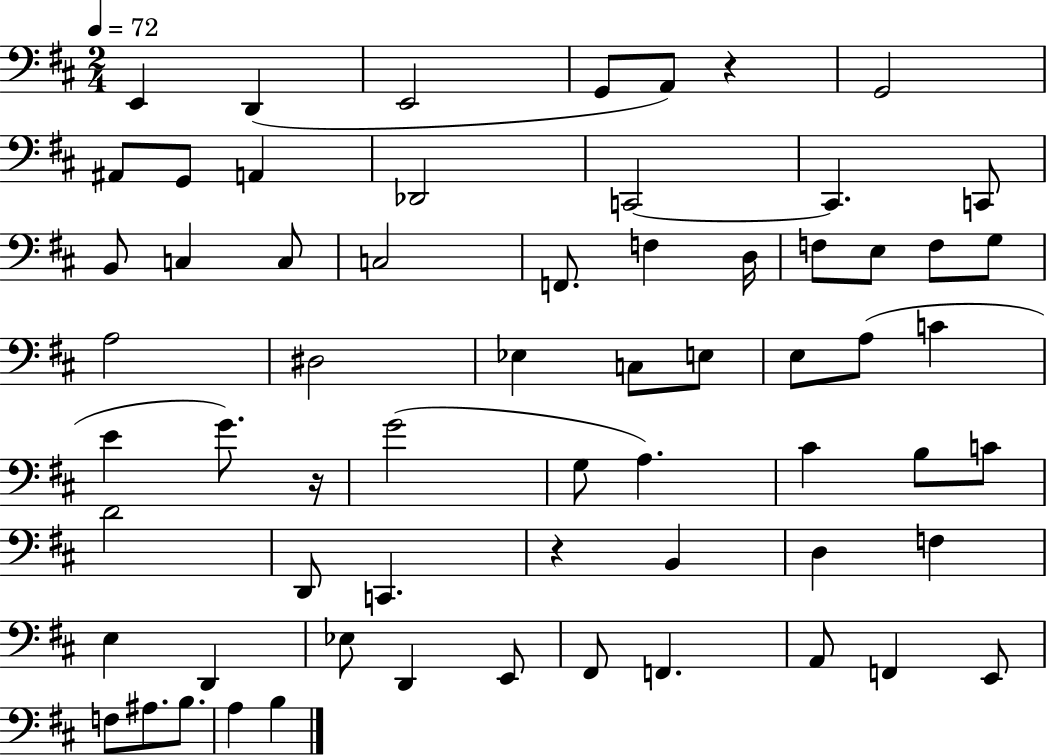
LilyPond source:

{
  \clef bass
  \numericTimeSignature
  \time 2/4
  \key d \major
  \tempo 4 = 72
  e,4 d,4( | e,2 | g,8 a,8) r4 | g,2 | \break ais,8 g,8 a,4 | des,2 | c,2~ | c,4. c,8 | \break b,8 c4 c8 | c2 | f,8. f4 d16 | f8 e8 f8 g8 | \break a2 | dis2 | ees4 c8 e8 | e8 a8( c'4 | \break e'4 g'8.) r16 | g'2( | g8 a4.) | cis'4 b8 c'8 | \break d'2 | d,8 c,4. | r4 b,4 | d4 f4 | \break e4 d,4 | ees8 d,4 e,8 | fis,8 f,4. | a,8 f,4 e,8 | \break f8 ais8. b8. | a4 b4 | \bar "|."
}